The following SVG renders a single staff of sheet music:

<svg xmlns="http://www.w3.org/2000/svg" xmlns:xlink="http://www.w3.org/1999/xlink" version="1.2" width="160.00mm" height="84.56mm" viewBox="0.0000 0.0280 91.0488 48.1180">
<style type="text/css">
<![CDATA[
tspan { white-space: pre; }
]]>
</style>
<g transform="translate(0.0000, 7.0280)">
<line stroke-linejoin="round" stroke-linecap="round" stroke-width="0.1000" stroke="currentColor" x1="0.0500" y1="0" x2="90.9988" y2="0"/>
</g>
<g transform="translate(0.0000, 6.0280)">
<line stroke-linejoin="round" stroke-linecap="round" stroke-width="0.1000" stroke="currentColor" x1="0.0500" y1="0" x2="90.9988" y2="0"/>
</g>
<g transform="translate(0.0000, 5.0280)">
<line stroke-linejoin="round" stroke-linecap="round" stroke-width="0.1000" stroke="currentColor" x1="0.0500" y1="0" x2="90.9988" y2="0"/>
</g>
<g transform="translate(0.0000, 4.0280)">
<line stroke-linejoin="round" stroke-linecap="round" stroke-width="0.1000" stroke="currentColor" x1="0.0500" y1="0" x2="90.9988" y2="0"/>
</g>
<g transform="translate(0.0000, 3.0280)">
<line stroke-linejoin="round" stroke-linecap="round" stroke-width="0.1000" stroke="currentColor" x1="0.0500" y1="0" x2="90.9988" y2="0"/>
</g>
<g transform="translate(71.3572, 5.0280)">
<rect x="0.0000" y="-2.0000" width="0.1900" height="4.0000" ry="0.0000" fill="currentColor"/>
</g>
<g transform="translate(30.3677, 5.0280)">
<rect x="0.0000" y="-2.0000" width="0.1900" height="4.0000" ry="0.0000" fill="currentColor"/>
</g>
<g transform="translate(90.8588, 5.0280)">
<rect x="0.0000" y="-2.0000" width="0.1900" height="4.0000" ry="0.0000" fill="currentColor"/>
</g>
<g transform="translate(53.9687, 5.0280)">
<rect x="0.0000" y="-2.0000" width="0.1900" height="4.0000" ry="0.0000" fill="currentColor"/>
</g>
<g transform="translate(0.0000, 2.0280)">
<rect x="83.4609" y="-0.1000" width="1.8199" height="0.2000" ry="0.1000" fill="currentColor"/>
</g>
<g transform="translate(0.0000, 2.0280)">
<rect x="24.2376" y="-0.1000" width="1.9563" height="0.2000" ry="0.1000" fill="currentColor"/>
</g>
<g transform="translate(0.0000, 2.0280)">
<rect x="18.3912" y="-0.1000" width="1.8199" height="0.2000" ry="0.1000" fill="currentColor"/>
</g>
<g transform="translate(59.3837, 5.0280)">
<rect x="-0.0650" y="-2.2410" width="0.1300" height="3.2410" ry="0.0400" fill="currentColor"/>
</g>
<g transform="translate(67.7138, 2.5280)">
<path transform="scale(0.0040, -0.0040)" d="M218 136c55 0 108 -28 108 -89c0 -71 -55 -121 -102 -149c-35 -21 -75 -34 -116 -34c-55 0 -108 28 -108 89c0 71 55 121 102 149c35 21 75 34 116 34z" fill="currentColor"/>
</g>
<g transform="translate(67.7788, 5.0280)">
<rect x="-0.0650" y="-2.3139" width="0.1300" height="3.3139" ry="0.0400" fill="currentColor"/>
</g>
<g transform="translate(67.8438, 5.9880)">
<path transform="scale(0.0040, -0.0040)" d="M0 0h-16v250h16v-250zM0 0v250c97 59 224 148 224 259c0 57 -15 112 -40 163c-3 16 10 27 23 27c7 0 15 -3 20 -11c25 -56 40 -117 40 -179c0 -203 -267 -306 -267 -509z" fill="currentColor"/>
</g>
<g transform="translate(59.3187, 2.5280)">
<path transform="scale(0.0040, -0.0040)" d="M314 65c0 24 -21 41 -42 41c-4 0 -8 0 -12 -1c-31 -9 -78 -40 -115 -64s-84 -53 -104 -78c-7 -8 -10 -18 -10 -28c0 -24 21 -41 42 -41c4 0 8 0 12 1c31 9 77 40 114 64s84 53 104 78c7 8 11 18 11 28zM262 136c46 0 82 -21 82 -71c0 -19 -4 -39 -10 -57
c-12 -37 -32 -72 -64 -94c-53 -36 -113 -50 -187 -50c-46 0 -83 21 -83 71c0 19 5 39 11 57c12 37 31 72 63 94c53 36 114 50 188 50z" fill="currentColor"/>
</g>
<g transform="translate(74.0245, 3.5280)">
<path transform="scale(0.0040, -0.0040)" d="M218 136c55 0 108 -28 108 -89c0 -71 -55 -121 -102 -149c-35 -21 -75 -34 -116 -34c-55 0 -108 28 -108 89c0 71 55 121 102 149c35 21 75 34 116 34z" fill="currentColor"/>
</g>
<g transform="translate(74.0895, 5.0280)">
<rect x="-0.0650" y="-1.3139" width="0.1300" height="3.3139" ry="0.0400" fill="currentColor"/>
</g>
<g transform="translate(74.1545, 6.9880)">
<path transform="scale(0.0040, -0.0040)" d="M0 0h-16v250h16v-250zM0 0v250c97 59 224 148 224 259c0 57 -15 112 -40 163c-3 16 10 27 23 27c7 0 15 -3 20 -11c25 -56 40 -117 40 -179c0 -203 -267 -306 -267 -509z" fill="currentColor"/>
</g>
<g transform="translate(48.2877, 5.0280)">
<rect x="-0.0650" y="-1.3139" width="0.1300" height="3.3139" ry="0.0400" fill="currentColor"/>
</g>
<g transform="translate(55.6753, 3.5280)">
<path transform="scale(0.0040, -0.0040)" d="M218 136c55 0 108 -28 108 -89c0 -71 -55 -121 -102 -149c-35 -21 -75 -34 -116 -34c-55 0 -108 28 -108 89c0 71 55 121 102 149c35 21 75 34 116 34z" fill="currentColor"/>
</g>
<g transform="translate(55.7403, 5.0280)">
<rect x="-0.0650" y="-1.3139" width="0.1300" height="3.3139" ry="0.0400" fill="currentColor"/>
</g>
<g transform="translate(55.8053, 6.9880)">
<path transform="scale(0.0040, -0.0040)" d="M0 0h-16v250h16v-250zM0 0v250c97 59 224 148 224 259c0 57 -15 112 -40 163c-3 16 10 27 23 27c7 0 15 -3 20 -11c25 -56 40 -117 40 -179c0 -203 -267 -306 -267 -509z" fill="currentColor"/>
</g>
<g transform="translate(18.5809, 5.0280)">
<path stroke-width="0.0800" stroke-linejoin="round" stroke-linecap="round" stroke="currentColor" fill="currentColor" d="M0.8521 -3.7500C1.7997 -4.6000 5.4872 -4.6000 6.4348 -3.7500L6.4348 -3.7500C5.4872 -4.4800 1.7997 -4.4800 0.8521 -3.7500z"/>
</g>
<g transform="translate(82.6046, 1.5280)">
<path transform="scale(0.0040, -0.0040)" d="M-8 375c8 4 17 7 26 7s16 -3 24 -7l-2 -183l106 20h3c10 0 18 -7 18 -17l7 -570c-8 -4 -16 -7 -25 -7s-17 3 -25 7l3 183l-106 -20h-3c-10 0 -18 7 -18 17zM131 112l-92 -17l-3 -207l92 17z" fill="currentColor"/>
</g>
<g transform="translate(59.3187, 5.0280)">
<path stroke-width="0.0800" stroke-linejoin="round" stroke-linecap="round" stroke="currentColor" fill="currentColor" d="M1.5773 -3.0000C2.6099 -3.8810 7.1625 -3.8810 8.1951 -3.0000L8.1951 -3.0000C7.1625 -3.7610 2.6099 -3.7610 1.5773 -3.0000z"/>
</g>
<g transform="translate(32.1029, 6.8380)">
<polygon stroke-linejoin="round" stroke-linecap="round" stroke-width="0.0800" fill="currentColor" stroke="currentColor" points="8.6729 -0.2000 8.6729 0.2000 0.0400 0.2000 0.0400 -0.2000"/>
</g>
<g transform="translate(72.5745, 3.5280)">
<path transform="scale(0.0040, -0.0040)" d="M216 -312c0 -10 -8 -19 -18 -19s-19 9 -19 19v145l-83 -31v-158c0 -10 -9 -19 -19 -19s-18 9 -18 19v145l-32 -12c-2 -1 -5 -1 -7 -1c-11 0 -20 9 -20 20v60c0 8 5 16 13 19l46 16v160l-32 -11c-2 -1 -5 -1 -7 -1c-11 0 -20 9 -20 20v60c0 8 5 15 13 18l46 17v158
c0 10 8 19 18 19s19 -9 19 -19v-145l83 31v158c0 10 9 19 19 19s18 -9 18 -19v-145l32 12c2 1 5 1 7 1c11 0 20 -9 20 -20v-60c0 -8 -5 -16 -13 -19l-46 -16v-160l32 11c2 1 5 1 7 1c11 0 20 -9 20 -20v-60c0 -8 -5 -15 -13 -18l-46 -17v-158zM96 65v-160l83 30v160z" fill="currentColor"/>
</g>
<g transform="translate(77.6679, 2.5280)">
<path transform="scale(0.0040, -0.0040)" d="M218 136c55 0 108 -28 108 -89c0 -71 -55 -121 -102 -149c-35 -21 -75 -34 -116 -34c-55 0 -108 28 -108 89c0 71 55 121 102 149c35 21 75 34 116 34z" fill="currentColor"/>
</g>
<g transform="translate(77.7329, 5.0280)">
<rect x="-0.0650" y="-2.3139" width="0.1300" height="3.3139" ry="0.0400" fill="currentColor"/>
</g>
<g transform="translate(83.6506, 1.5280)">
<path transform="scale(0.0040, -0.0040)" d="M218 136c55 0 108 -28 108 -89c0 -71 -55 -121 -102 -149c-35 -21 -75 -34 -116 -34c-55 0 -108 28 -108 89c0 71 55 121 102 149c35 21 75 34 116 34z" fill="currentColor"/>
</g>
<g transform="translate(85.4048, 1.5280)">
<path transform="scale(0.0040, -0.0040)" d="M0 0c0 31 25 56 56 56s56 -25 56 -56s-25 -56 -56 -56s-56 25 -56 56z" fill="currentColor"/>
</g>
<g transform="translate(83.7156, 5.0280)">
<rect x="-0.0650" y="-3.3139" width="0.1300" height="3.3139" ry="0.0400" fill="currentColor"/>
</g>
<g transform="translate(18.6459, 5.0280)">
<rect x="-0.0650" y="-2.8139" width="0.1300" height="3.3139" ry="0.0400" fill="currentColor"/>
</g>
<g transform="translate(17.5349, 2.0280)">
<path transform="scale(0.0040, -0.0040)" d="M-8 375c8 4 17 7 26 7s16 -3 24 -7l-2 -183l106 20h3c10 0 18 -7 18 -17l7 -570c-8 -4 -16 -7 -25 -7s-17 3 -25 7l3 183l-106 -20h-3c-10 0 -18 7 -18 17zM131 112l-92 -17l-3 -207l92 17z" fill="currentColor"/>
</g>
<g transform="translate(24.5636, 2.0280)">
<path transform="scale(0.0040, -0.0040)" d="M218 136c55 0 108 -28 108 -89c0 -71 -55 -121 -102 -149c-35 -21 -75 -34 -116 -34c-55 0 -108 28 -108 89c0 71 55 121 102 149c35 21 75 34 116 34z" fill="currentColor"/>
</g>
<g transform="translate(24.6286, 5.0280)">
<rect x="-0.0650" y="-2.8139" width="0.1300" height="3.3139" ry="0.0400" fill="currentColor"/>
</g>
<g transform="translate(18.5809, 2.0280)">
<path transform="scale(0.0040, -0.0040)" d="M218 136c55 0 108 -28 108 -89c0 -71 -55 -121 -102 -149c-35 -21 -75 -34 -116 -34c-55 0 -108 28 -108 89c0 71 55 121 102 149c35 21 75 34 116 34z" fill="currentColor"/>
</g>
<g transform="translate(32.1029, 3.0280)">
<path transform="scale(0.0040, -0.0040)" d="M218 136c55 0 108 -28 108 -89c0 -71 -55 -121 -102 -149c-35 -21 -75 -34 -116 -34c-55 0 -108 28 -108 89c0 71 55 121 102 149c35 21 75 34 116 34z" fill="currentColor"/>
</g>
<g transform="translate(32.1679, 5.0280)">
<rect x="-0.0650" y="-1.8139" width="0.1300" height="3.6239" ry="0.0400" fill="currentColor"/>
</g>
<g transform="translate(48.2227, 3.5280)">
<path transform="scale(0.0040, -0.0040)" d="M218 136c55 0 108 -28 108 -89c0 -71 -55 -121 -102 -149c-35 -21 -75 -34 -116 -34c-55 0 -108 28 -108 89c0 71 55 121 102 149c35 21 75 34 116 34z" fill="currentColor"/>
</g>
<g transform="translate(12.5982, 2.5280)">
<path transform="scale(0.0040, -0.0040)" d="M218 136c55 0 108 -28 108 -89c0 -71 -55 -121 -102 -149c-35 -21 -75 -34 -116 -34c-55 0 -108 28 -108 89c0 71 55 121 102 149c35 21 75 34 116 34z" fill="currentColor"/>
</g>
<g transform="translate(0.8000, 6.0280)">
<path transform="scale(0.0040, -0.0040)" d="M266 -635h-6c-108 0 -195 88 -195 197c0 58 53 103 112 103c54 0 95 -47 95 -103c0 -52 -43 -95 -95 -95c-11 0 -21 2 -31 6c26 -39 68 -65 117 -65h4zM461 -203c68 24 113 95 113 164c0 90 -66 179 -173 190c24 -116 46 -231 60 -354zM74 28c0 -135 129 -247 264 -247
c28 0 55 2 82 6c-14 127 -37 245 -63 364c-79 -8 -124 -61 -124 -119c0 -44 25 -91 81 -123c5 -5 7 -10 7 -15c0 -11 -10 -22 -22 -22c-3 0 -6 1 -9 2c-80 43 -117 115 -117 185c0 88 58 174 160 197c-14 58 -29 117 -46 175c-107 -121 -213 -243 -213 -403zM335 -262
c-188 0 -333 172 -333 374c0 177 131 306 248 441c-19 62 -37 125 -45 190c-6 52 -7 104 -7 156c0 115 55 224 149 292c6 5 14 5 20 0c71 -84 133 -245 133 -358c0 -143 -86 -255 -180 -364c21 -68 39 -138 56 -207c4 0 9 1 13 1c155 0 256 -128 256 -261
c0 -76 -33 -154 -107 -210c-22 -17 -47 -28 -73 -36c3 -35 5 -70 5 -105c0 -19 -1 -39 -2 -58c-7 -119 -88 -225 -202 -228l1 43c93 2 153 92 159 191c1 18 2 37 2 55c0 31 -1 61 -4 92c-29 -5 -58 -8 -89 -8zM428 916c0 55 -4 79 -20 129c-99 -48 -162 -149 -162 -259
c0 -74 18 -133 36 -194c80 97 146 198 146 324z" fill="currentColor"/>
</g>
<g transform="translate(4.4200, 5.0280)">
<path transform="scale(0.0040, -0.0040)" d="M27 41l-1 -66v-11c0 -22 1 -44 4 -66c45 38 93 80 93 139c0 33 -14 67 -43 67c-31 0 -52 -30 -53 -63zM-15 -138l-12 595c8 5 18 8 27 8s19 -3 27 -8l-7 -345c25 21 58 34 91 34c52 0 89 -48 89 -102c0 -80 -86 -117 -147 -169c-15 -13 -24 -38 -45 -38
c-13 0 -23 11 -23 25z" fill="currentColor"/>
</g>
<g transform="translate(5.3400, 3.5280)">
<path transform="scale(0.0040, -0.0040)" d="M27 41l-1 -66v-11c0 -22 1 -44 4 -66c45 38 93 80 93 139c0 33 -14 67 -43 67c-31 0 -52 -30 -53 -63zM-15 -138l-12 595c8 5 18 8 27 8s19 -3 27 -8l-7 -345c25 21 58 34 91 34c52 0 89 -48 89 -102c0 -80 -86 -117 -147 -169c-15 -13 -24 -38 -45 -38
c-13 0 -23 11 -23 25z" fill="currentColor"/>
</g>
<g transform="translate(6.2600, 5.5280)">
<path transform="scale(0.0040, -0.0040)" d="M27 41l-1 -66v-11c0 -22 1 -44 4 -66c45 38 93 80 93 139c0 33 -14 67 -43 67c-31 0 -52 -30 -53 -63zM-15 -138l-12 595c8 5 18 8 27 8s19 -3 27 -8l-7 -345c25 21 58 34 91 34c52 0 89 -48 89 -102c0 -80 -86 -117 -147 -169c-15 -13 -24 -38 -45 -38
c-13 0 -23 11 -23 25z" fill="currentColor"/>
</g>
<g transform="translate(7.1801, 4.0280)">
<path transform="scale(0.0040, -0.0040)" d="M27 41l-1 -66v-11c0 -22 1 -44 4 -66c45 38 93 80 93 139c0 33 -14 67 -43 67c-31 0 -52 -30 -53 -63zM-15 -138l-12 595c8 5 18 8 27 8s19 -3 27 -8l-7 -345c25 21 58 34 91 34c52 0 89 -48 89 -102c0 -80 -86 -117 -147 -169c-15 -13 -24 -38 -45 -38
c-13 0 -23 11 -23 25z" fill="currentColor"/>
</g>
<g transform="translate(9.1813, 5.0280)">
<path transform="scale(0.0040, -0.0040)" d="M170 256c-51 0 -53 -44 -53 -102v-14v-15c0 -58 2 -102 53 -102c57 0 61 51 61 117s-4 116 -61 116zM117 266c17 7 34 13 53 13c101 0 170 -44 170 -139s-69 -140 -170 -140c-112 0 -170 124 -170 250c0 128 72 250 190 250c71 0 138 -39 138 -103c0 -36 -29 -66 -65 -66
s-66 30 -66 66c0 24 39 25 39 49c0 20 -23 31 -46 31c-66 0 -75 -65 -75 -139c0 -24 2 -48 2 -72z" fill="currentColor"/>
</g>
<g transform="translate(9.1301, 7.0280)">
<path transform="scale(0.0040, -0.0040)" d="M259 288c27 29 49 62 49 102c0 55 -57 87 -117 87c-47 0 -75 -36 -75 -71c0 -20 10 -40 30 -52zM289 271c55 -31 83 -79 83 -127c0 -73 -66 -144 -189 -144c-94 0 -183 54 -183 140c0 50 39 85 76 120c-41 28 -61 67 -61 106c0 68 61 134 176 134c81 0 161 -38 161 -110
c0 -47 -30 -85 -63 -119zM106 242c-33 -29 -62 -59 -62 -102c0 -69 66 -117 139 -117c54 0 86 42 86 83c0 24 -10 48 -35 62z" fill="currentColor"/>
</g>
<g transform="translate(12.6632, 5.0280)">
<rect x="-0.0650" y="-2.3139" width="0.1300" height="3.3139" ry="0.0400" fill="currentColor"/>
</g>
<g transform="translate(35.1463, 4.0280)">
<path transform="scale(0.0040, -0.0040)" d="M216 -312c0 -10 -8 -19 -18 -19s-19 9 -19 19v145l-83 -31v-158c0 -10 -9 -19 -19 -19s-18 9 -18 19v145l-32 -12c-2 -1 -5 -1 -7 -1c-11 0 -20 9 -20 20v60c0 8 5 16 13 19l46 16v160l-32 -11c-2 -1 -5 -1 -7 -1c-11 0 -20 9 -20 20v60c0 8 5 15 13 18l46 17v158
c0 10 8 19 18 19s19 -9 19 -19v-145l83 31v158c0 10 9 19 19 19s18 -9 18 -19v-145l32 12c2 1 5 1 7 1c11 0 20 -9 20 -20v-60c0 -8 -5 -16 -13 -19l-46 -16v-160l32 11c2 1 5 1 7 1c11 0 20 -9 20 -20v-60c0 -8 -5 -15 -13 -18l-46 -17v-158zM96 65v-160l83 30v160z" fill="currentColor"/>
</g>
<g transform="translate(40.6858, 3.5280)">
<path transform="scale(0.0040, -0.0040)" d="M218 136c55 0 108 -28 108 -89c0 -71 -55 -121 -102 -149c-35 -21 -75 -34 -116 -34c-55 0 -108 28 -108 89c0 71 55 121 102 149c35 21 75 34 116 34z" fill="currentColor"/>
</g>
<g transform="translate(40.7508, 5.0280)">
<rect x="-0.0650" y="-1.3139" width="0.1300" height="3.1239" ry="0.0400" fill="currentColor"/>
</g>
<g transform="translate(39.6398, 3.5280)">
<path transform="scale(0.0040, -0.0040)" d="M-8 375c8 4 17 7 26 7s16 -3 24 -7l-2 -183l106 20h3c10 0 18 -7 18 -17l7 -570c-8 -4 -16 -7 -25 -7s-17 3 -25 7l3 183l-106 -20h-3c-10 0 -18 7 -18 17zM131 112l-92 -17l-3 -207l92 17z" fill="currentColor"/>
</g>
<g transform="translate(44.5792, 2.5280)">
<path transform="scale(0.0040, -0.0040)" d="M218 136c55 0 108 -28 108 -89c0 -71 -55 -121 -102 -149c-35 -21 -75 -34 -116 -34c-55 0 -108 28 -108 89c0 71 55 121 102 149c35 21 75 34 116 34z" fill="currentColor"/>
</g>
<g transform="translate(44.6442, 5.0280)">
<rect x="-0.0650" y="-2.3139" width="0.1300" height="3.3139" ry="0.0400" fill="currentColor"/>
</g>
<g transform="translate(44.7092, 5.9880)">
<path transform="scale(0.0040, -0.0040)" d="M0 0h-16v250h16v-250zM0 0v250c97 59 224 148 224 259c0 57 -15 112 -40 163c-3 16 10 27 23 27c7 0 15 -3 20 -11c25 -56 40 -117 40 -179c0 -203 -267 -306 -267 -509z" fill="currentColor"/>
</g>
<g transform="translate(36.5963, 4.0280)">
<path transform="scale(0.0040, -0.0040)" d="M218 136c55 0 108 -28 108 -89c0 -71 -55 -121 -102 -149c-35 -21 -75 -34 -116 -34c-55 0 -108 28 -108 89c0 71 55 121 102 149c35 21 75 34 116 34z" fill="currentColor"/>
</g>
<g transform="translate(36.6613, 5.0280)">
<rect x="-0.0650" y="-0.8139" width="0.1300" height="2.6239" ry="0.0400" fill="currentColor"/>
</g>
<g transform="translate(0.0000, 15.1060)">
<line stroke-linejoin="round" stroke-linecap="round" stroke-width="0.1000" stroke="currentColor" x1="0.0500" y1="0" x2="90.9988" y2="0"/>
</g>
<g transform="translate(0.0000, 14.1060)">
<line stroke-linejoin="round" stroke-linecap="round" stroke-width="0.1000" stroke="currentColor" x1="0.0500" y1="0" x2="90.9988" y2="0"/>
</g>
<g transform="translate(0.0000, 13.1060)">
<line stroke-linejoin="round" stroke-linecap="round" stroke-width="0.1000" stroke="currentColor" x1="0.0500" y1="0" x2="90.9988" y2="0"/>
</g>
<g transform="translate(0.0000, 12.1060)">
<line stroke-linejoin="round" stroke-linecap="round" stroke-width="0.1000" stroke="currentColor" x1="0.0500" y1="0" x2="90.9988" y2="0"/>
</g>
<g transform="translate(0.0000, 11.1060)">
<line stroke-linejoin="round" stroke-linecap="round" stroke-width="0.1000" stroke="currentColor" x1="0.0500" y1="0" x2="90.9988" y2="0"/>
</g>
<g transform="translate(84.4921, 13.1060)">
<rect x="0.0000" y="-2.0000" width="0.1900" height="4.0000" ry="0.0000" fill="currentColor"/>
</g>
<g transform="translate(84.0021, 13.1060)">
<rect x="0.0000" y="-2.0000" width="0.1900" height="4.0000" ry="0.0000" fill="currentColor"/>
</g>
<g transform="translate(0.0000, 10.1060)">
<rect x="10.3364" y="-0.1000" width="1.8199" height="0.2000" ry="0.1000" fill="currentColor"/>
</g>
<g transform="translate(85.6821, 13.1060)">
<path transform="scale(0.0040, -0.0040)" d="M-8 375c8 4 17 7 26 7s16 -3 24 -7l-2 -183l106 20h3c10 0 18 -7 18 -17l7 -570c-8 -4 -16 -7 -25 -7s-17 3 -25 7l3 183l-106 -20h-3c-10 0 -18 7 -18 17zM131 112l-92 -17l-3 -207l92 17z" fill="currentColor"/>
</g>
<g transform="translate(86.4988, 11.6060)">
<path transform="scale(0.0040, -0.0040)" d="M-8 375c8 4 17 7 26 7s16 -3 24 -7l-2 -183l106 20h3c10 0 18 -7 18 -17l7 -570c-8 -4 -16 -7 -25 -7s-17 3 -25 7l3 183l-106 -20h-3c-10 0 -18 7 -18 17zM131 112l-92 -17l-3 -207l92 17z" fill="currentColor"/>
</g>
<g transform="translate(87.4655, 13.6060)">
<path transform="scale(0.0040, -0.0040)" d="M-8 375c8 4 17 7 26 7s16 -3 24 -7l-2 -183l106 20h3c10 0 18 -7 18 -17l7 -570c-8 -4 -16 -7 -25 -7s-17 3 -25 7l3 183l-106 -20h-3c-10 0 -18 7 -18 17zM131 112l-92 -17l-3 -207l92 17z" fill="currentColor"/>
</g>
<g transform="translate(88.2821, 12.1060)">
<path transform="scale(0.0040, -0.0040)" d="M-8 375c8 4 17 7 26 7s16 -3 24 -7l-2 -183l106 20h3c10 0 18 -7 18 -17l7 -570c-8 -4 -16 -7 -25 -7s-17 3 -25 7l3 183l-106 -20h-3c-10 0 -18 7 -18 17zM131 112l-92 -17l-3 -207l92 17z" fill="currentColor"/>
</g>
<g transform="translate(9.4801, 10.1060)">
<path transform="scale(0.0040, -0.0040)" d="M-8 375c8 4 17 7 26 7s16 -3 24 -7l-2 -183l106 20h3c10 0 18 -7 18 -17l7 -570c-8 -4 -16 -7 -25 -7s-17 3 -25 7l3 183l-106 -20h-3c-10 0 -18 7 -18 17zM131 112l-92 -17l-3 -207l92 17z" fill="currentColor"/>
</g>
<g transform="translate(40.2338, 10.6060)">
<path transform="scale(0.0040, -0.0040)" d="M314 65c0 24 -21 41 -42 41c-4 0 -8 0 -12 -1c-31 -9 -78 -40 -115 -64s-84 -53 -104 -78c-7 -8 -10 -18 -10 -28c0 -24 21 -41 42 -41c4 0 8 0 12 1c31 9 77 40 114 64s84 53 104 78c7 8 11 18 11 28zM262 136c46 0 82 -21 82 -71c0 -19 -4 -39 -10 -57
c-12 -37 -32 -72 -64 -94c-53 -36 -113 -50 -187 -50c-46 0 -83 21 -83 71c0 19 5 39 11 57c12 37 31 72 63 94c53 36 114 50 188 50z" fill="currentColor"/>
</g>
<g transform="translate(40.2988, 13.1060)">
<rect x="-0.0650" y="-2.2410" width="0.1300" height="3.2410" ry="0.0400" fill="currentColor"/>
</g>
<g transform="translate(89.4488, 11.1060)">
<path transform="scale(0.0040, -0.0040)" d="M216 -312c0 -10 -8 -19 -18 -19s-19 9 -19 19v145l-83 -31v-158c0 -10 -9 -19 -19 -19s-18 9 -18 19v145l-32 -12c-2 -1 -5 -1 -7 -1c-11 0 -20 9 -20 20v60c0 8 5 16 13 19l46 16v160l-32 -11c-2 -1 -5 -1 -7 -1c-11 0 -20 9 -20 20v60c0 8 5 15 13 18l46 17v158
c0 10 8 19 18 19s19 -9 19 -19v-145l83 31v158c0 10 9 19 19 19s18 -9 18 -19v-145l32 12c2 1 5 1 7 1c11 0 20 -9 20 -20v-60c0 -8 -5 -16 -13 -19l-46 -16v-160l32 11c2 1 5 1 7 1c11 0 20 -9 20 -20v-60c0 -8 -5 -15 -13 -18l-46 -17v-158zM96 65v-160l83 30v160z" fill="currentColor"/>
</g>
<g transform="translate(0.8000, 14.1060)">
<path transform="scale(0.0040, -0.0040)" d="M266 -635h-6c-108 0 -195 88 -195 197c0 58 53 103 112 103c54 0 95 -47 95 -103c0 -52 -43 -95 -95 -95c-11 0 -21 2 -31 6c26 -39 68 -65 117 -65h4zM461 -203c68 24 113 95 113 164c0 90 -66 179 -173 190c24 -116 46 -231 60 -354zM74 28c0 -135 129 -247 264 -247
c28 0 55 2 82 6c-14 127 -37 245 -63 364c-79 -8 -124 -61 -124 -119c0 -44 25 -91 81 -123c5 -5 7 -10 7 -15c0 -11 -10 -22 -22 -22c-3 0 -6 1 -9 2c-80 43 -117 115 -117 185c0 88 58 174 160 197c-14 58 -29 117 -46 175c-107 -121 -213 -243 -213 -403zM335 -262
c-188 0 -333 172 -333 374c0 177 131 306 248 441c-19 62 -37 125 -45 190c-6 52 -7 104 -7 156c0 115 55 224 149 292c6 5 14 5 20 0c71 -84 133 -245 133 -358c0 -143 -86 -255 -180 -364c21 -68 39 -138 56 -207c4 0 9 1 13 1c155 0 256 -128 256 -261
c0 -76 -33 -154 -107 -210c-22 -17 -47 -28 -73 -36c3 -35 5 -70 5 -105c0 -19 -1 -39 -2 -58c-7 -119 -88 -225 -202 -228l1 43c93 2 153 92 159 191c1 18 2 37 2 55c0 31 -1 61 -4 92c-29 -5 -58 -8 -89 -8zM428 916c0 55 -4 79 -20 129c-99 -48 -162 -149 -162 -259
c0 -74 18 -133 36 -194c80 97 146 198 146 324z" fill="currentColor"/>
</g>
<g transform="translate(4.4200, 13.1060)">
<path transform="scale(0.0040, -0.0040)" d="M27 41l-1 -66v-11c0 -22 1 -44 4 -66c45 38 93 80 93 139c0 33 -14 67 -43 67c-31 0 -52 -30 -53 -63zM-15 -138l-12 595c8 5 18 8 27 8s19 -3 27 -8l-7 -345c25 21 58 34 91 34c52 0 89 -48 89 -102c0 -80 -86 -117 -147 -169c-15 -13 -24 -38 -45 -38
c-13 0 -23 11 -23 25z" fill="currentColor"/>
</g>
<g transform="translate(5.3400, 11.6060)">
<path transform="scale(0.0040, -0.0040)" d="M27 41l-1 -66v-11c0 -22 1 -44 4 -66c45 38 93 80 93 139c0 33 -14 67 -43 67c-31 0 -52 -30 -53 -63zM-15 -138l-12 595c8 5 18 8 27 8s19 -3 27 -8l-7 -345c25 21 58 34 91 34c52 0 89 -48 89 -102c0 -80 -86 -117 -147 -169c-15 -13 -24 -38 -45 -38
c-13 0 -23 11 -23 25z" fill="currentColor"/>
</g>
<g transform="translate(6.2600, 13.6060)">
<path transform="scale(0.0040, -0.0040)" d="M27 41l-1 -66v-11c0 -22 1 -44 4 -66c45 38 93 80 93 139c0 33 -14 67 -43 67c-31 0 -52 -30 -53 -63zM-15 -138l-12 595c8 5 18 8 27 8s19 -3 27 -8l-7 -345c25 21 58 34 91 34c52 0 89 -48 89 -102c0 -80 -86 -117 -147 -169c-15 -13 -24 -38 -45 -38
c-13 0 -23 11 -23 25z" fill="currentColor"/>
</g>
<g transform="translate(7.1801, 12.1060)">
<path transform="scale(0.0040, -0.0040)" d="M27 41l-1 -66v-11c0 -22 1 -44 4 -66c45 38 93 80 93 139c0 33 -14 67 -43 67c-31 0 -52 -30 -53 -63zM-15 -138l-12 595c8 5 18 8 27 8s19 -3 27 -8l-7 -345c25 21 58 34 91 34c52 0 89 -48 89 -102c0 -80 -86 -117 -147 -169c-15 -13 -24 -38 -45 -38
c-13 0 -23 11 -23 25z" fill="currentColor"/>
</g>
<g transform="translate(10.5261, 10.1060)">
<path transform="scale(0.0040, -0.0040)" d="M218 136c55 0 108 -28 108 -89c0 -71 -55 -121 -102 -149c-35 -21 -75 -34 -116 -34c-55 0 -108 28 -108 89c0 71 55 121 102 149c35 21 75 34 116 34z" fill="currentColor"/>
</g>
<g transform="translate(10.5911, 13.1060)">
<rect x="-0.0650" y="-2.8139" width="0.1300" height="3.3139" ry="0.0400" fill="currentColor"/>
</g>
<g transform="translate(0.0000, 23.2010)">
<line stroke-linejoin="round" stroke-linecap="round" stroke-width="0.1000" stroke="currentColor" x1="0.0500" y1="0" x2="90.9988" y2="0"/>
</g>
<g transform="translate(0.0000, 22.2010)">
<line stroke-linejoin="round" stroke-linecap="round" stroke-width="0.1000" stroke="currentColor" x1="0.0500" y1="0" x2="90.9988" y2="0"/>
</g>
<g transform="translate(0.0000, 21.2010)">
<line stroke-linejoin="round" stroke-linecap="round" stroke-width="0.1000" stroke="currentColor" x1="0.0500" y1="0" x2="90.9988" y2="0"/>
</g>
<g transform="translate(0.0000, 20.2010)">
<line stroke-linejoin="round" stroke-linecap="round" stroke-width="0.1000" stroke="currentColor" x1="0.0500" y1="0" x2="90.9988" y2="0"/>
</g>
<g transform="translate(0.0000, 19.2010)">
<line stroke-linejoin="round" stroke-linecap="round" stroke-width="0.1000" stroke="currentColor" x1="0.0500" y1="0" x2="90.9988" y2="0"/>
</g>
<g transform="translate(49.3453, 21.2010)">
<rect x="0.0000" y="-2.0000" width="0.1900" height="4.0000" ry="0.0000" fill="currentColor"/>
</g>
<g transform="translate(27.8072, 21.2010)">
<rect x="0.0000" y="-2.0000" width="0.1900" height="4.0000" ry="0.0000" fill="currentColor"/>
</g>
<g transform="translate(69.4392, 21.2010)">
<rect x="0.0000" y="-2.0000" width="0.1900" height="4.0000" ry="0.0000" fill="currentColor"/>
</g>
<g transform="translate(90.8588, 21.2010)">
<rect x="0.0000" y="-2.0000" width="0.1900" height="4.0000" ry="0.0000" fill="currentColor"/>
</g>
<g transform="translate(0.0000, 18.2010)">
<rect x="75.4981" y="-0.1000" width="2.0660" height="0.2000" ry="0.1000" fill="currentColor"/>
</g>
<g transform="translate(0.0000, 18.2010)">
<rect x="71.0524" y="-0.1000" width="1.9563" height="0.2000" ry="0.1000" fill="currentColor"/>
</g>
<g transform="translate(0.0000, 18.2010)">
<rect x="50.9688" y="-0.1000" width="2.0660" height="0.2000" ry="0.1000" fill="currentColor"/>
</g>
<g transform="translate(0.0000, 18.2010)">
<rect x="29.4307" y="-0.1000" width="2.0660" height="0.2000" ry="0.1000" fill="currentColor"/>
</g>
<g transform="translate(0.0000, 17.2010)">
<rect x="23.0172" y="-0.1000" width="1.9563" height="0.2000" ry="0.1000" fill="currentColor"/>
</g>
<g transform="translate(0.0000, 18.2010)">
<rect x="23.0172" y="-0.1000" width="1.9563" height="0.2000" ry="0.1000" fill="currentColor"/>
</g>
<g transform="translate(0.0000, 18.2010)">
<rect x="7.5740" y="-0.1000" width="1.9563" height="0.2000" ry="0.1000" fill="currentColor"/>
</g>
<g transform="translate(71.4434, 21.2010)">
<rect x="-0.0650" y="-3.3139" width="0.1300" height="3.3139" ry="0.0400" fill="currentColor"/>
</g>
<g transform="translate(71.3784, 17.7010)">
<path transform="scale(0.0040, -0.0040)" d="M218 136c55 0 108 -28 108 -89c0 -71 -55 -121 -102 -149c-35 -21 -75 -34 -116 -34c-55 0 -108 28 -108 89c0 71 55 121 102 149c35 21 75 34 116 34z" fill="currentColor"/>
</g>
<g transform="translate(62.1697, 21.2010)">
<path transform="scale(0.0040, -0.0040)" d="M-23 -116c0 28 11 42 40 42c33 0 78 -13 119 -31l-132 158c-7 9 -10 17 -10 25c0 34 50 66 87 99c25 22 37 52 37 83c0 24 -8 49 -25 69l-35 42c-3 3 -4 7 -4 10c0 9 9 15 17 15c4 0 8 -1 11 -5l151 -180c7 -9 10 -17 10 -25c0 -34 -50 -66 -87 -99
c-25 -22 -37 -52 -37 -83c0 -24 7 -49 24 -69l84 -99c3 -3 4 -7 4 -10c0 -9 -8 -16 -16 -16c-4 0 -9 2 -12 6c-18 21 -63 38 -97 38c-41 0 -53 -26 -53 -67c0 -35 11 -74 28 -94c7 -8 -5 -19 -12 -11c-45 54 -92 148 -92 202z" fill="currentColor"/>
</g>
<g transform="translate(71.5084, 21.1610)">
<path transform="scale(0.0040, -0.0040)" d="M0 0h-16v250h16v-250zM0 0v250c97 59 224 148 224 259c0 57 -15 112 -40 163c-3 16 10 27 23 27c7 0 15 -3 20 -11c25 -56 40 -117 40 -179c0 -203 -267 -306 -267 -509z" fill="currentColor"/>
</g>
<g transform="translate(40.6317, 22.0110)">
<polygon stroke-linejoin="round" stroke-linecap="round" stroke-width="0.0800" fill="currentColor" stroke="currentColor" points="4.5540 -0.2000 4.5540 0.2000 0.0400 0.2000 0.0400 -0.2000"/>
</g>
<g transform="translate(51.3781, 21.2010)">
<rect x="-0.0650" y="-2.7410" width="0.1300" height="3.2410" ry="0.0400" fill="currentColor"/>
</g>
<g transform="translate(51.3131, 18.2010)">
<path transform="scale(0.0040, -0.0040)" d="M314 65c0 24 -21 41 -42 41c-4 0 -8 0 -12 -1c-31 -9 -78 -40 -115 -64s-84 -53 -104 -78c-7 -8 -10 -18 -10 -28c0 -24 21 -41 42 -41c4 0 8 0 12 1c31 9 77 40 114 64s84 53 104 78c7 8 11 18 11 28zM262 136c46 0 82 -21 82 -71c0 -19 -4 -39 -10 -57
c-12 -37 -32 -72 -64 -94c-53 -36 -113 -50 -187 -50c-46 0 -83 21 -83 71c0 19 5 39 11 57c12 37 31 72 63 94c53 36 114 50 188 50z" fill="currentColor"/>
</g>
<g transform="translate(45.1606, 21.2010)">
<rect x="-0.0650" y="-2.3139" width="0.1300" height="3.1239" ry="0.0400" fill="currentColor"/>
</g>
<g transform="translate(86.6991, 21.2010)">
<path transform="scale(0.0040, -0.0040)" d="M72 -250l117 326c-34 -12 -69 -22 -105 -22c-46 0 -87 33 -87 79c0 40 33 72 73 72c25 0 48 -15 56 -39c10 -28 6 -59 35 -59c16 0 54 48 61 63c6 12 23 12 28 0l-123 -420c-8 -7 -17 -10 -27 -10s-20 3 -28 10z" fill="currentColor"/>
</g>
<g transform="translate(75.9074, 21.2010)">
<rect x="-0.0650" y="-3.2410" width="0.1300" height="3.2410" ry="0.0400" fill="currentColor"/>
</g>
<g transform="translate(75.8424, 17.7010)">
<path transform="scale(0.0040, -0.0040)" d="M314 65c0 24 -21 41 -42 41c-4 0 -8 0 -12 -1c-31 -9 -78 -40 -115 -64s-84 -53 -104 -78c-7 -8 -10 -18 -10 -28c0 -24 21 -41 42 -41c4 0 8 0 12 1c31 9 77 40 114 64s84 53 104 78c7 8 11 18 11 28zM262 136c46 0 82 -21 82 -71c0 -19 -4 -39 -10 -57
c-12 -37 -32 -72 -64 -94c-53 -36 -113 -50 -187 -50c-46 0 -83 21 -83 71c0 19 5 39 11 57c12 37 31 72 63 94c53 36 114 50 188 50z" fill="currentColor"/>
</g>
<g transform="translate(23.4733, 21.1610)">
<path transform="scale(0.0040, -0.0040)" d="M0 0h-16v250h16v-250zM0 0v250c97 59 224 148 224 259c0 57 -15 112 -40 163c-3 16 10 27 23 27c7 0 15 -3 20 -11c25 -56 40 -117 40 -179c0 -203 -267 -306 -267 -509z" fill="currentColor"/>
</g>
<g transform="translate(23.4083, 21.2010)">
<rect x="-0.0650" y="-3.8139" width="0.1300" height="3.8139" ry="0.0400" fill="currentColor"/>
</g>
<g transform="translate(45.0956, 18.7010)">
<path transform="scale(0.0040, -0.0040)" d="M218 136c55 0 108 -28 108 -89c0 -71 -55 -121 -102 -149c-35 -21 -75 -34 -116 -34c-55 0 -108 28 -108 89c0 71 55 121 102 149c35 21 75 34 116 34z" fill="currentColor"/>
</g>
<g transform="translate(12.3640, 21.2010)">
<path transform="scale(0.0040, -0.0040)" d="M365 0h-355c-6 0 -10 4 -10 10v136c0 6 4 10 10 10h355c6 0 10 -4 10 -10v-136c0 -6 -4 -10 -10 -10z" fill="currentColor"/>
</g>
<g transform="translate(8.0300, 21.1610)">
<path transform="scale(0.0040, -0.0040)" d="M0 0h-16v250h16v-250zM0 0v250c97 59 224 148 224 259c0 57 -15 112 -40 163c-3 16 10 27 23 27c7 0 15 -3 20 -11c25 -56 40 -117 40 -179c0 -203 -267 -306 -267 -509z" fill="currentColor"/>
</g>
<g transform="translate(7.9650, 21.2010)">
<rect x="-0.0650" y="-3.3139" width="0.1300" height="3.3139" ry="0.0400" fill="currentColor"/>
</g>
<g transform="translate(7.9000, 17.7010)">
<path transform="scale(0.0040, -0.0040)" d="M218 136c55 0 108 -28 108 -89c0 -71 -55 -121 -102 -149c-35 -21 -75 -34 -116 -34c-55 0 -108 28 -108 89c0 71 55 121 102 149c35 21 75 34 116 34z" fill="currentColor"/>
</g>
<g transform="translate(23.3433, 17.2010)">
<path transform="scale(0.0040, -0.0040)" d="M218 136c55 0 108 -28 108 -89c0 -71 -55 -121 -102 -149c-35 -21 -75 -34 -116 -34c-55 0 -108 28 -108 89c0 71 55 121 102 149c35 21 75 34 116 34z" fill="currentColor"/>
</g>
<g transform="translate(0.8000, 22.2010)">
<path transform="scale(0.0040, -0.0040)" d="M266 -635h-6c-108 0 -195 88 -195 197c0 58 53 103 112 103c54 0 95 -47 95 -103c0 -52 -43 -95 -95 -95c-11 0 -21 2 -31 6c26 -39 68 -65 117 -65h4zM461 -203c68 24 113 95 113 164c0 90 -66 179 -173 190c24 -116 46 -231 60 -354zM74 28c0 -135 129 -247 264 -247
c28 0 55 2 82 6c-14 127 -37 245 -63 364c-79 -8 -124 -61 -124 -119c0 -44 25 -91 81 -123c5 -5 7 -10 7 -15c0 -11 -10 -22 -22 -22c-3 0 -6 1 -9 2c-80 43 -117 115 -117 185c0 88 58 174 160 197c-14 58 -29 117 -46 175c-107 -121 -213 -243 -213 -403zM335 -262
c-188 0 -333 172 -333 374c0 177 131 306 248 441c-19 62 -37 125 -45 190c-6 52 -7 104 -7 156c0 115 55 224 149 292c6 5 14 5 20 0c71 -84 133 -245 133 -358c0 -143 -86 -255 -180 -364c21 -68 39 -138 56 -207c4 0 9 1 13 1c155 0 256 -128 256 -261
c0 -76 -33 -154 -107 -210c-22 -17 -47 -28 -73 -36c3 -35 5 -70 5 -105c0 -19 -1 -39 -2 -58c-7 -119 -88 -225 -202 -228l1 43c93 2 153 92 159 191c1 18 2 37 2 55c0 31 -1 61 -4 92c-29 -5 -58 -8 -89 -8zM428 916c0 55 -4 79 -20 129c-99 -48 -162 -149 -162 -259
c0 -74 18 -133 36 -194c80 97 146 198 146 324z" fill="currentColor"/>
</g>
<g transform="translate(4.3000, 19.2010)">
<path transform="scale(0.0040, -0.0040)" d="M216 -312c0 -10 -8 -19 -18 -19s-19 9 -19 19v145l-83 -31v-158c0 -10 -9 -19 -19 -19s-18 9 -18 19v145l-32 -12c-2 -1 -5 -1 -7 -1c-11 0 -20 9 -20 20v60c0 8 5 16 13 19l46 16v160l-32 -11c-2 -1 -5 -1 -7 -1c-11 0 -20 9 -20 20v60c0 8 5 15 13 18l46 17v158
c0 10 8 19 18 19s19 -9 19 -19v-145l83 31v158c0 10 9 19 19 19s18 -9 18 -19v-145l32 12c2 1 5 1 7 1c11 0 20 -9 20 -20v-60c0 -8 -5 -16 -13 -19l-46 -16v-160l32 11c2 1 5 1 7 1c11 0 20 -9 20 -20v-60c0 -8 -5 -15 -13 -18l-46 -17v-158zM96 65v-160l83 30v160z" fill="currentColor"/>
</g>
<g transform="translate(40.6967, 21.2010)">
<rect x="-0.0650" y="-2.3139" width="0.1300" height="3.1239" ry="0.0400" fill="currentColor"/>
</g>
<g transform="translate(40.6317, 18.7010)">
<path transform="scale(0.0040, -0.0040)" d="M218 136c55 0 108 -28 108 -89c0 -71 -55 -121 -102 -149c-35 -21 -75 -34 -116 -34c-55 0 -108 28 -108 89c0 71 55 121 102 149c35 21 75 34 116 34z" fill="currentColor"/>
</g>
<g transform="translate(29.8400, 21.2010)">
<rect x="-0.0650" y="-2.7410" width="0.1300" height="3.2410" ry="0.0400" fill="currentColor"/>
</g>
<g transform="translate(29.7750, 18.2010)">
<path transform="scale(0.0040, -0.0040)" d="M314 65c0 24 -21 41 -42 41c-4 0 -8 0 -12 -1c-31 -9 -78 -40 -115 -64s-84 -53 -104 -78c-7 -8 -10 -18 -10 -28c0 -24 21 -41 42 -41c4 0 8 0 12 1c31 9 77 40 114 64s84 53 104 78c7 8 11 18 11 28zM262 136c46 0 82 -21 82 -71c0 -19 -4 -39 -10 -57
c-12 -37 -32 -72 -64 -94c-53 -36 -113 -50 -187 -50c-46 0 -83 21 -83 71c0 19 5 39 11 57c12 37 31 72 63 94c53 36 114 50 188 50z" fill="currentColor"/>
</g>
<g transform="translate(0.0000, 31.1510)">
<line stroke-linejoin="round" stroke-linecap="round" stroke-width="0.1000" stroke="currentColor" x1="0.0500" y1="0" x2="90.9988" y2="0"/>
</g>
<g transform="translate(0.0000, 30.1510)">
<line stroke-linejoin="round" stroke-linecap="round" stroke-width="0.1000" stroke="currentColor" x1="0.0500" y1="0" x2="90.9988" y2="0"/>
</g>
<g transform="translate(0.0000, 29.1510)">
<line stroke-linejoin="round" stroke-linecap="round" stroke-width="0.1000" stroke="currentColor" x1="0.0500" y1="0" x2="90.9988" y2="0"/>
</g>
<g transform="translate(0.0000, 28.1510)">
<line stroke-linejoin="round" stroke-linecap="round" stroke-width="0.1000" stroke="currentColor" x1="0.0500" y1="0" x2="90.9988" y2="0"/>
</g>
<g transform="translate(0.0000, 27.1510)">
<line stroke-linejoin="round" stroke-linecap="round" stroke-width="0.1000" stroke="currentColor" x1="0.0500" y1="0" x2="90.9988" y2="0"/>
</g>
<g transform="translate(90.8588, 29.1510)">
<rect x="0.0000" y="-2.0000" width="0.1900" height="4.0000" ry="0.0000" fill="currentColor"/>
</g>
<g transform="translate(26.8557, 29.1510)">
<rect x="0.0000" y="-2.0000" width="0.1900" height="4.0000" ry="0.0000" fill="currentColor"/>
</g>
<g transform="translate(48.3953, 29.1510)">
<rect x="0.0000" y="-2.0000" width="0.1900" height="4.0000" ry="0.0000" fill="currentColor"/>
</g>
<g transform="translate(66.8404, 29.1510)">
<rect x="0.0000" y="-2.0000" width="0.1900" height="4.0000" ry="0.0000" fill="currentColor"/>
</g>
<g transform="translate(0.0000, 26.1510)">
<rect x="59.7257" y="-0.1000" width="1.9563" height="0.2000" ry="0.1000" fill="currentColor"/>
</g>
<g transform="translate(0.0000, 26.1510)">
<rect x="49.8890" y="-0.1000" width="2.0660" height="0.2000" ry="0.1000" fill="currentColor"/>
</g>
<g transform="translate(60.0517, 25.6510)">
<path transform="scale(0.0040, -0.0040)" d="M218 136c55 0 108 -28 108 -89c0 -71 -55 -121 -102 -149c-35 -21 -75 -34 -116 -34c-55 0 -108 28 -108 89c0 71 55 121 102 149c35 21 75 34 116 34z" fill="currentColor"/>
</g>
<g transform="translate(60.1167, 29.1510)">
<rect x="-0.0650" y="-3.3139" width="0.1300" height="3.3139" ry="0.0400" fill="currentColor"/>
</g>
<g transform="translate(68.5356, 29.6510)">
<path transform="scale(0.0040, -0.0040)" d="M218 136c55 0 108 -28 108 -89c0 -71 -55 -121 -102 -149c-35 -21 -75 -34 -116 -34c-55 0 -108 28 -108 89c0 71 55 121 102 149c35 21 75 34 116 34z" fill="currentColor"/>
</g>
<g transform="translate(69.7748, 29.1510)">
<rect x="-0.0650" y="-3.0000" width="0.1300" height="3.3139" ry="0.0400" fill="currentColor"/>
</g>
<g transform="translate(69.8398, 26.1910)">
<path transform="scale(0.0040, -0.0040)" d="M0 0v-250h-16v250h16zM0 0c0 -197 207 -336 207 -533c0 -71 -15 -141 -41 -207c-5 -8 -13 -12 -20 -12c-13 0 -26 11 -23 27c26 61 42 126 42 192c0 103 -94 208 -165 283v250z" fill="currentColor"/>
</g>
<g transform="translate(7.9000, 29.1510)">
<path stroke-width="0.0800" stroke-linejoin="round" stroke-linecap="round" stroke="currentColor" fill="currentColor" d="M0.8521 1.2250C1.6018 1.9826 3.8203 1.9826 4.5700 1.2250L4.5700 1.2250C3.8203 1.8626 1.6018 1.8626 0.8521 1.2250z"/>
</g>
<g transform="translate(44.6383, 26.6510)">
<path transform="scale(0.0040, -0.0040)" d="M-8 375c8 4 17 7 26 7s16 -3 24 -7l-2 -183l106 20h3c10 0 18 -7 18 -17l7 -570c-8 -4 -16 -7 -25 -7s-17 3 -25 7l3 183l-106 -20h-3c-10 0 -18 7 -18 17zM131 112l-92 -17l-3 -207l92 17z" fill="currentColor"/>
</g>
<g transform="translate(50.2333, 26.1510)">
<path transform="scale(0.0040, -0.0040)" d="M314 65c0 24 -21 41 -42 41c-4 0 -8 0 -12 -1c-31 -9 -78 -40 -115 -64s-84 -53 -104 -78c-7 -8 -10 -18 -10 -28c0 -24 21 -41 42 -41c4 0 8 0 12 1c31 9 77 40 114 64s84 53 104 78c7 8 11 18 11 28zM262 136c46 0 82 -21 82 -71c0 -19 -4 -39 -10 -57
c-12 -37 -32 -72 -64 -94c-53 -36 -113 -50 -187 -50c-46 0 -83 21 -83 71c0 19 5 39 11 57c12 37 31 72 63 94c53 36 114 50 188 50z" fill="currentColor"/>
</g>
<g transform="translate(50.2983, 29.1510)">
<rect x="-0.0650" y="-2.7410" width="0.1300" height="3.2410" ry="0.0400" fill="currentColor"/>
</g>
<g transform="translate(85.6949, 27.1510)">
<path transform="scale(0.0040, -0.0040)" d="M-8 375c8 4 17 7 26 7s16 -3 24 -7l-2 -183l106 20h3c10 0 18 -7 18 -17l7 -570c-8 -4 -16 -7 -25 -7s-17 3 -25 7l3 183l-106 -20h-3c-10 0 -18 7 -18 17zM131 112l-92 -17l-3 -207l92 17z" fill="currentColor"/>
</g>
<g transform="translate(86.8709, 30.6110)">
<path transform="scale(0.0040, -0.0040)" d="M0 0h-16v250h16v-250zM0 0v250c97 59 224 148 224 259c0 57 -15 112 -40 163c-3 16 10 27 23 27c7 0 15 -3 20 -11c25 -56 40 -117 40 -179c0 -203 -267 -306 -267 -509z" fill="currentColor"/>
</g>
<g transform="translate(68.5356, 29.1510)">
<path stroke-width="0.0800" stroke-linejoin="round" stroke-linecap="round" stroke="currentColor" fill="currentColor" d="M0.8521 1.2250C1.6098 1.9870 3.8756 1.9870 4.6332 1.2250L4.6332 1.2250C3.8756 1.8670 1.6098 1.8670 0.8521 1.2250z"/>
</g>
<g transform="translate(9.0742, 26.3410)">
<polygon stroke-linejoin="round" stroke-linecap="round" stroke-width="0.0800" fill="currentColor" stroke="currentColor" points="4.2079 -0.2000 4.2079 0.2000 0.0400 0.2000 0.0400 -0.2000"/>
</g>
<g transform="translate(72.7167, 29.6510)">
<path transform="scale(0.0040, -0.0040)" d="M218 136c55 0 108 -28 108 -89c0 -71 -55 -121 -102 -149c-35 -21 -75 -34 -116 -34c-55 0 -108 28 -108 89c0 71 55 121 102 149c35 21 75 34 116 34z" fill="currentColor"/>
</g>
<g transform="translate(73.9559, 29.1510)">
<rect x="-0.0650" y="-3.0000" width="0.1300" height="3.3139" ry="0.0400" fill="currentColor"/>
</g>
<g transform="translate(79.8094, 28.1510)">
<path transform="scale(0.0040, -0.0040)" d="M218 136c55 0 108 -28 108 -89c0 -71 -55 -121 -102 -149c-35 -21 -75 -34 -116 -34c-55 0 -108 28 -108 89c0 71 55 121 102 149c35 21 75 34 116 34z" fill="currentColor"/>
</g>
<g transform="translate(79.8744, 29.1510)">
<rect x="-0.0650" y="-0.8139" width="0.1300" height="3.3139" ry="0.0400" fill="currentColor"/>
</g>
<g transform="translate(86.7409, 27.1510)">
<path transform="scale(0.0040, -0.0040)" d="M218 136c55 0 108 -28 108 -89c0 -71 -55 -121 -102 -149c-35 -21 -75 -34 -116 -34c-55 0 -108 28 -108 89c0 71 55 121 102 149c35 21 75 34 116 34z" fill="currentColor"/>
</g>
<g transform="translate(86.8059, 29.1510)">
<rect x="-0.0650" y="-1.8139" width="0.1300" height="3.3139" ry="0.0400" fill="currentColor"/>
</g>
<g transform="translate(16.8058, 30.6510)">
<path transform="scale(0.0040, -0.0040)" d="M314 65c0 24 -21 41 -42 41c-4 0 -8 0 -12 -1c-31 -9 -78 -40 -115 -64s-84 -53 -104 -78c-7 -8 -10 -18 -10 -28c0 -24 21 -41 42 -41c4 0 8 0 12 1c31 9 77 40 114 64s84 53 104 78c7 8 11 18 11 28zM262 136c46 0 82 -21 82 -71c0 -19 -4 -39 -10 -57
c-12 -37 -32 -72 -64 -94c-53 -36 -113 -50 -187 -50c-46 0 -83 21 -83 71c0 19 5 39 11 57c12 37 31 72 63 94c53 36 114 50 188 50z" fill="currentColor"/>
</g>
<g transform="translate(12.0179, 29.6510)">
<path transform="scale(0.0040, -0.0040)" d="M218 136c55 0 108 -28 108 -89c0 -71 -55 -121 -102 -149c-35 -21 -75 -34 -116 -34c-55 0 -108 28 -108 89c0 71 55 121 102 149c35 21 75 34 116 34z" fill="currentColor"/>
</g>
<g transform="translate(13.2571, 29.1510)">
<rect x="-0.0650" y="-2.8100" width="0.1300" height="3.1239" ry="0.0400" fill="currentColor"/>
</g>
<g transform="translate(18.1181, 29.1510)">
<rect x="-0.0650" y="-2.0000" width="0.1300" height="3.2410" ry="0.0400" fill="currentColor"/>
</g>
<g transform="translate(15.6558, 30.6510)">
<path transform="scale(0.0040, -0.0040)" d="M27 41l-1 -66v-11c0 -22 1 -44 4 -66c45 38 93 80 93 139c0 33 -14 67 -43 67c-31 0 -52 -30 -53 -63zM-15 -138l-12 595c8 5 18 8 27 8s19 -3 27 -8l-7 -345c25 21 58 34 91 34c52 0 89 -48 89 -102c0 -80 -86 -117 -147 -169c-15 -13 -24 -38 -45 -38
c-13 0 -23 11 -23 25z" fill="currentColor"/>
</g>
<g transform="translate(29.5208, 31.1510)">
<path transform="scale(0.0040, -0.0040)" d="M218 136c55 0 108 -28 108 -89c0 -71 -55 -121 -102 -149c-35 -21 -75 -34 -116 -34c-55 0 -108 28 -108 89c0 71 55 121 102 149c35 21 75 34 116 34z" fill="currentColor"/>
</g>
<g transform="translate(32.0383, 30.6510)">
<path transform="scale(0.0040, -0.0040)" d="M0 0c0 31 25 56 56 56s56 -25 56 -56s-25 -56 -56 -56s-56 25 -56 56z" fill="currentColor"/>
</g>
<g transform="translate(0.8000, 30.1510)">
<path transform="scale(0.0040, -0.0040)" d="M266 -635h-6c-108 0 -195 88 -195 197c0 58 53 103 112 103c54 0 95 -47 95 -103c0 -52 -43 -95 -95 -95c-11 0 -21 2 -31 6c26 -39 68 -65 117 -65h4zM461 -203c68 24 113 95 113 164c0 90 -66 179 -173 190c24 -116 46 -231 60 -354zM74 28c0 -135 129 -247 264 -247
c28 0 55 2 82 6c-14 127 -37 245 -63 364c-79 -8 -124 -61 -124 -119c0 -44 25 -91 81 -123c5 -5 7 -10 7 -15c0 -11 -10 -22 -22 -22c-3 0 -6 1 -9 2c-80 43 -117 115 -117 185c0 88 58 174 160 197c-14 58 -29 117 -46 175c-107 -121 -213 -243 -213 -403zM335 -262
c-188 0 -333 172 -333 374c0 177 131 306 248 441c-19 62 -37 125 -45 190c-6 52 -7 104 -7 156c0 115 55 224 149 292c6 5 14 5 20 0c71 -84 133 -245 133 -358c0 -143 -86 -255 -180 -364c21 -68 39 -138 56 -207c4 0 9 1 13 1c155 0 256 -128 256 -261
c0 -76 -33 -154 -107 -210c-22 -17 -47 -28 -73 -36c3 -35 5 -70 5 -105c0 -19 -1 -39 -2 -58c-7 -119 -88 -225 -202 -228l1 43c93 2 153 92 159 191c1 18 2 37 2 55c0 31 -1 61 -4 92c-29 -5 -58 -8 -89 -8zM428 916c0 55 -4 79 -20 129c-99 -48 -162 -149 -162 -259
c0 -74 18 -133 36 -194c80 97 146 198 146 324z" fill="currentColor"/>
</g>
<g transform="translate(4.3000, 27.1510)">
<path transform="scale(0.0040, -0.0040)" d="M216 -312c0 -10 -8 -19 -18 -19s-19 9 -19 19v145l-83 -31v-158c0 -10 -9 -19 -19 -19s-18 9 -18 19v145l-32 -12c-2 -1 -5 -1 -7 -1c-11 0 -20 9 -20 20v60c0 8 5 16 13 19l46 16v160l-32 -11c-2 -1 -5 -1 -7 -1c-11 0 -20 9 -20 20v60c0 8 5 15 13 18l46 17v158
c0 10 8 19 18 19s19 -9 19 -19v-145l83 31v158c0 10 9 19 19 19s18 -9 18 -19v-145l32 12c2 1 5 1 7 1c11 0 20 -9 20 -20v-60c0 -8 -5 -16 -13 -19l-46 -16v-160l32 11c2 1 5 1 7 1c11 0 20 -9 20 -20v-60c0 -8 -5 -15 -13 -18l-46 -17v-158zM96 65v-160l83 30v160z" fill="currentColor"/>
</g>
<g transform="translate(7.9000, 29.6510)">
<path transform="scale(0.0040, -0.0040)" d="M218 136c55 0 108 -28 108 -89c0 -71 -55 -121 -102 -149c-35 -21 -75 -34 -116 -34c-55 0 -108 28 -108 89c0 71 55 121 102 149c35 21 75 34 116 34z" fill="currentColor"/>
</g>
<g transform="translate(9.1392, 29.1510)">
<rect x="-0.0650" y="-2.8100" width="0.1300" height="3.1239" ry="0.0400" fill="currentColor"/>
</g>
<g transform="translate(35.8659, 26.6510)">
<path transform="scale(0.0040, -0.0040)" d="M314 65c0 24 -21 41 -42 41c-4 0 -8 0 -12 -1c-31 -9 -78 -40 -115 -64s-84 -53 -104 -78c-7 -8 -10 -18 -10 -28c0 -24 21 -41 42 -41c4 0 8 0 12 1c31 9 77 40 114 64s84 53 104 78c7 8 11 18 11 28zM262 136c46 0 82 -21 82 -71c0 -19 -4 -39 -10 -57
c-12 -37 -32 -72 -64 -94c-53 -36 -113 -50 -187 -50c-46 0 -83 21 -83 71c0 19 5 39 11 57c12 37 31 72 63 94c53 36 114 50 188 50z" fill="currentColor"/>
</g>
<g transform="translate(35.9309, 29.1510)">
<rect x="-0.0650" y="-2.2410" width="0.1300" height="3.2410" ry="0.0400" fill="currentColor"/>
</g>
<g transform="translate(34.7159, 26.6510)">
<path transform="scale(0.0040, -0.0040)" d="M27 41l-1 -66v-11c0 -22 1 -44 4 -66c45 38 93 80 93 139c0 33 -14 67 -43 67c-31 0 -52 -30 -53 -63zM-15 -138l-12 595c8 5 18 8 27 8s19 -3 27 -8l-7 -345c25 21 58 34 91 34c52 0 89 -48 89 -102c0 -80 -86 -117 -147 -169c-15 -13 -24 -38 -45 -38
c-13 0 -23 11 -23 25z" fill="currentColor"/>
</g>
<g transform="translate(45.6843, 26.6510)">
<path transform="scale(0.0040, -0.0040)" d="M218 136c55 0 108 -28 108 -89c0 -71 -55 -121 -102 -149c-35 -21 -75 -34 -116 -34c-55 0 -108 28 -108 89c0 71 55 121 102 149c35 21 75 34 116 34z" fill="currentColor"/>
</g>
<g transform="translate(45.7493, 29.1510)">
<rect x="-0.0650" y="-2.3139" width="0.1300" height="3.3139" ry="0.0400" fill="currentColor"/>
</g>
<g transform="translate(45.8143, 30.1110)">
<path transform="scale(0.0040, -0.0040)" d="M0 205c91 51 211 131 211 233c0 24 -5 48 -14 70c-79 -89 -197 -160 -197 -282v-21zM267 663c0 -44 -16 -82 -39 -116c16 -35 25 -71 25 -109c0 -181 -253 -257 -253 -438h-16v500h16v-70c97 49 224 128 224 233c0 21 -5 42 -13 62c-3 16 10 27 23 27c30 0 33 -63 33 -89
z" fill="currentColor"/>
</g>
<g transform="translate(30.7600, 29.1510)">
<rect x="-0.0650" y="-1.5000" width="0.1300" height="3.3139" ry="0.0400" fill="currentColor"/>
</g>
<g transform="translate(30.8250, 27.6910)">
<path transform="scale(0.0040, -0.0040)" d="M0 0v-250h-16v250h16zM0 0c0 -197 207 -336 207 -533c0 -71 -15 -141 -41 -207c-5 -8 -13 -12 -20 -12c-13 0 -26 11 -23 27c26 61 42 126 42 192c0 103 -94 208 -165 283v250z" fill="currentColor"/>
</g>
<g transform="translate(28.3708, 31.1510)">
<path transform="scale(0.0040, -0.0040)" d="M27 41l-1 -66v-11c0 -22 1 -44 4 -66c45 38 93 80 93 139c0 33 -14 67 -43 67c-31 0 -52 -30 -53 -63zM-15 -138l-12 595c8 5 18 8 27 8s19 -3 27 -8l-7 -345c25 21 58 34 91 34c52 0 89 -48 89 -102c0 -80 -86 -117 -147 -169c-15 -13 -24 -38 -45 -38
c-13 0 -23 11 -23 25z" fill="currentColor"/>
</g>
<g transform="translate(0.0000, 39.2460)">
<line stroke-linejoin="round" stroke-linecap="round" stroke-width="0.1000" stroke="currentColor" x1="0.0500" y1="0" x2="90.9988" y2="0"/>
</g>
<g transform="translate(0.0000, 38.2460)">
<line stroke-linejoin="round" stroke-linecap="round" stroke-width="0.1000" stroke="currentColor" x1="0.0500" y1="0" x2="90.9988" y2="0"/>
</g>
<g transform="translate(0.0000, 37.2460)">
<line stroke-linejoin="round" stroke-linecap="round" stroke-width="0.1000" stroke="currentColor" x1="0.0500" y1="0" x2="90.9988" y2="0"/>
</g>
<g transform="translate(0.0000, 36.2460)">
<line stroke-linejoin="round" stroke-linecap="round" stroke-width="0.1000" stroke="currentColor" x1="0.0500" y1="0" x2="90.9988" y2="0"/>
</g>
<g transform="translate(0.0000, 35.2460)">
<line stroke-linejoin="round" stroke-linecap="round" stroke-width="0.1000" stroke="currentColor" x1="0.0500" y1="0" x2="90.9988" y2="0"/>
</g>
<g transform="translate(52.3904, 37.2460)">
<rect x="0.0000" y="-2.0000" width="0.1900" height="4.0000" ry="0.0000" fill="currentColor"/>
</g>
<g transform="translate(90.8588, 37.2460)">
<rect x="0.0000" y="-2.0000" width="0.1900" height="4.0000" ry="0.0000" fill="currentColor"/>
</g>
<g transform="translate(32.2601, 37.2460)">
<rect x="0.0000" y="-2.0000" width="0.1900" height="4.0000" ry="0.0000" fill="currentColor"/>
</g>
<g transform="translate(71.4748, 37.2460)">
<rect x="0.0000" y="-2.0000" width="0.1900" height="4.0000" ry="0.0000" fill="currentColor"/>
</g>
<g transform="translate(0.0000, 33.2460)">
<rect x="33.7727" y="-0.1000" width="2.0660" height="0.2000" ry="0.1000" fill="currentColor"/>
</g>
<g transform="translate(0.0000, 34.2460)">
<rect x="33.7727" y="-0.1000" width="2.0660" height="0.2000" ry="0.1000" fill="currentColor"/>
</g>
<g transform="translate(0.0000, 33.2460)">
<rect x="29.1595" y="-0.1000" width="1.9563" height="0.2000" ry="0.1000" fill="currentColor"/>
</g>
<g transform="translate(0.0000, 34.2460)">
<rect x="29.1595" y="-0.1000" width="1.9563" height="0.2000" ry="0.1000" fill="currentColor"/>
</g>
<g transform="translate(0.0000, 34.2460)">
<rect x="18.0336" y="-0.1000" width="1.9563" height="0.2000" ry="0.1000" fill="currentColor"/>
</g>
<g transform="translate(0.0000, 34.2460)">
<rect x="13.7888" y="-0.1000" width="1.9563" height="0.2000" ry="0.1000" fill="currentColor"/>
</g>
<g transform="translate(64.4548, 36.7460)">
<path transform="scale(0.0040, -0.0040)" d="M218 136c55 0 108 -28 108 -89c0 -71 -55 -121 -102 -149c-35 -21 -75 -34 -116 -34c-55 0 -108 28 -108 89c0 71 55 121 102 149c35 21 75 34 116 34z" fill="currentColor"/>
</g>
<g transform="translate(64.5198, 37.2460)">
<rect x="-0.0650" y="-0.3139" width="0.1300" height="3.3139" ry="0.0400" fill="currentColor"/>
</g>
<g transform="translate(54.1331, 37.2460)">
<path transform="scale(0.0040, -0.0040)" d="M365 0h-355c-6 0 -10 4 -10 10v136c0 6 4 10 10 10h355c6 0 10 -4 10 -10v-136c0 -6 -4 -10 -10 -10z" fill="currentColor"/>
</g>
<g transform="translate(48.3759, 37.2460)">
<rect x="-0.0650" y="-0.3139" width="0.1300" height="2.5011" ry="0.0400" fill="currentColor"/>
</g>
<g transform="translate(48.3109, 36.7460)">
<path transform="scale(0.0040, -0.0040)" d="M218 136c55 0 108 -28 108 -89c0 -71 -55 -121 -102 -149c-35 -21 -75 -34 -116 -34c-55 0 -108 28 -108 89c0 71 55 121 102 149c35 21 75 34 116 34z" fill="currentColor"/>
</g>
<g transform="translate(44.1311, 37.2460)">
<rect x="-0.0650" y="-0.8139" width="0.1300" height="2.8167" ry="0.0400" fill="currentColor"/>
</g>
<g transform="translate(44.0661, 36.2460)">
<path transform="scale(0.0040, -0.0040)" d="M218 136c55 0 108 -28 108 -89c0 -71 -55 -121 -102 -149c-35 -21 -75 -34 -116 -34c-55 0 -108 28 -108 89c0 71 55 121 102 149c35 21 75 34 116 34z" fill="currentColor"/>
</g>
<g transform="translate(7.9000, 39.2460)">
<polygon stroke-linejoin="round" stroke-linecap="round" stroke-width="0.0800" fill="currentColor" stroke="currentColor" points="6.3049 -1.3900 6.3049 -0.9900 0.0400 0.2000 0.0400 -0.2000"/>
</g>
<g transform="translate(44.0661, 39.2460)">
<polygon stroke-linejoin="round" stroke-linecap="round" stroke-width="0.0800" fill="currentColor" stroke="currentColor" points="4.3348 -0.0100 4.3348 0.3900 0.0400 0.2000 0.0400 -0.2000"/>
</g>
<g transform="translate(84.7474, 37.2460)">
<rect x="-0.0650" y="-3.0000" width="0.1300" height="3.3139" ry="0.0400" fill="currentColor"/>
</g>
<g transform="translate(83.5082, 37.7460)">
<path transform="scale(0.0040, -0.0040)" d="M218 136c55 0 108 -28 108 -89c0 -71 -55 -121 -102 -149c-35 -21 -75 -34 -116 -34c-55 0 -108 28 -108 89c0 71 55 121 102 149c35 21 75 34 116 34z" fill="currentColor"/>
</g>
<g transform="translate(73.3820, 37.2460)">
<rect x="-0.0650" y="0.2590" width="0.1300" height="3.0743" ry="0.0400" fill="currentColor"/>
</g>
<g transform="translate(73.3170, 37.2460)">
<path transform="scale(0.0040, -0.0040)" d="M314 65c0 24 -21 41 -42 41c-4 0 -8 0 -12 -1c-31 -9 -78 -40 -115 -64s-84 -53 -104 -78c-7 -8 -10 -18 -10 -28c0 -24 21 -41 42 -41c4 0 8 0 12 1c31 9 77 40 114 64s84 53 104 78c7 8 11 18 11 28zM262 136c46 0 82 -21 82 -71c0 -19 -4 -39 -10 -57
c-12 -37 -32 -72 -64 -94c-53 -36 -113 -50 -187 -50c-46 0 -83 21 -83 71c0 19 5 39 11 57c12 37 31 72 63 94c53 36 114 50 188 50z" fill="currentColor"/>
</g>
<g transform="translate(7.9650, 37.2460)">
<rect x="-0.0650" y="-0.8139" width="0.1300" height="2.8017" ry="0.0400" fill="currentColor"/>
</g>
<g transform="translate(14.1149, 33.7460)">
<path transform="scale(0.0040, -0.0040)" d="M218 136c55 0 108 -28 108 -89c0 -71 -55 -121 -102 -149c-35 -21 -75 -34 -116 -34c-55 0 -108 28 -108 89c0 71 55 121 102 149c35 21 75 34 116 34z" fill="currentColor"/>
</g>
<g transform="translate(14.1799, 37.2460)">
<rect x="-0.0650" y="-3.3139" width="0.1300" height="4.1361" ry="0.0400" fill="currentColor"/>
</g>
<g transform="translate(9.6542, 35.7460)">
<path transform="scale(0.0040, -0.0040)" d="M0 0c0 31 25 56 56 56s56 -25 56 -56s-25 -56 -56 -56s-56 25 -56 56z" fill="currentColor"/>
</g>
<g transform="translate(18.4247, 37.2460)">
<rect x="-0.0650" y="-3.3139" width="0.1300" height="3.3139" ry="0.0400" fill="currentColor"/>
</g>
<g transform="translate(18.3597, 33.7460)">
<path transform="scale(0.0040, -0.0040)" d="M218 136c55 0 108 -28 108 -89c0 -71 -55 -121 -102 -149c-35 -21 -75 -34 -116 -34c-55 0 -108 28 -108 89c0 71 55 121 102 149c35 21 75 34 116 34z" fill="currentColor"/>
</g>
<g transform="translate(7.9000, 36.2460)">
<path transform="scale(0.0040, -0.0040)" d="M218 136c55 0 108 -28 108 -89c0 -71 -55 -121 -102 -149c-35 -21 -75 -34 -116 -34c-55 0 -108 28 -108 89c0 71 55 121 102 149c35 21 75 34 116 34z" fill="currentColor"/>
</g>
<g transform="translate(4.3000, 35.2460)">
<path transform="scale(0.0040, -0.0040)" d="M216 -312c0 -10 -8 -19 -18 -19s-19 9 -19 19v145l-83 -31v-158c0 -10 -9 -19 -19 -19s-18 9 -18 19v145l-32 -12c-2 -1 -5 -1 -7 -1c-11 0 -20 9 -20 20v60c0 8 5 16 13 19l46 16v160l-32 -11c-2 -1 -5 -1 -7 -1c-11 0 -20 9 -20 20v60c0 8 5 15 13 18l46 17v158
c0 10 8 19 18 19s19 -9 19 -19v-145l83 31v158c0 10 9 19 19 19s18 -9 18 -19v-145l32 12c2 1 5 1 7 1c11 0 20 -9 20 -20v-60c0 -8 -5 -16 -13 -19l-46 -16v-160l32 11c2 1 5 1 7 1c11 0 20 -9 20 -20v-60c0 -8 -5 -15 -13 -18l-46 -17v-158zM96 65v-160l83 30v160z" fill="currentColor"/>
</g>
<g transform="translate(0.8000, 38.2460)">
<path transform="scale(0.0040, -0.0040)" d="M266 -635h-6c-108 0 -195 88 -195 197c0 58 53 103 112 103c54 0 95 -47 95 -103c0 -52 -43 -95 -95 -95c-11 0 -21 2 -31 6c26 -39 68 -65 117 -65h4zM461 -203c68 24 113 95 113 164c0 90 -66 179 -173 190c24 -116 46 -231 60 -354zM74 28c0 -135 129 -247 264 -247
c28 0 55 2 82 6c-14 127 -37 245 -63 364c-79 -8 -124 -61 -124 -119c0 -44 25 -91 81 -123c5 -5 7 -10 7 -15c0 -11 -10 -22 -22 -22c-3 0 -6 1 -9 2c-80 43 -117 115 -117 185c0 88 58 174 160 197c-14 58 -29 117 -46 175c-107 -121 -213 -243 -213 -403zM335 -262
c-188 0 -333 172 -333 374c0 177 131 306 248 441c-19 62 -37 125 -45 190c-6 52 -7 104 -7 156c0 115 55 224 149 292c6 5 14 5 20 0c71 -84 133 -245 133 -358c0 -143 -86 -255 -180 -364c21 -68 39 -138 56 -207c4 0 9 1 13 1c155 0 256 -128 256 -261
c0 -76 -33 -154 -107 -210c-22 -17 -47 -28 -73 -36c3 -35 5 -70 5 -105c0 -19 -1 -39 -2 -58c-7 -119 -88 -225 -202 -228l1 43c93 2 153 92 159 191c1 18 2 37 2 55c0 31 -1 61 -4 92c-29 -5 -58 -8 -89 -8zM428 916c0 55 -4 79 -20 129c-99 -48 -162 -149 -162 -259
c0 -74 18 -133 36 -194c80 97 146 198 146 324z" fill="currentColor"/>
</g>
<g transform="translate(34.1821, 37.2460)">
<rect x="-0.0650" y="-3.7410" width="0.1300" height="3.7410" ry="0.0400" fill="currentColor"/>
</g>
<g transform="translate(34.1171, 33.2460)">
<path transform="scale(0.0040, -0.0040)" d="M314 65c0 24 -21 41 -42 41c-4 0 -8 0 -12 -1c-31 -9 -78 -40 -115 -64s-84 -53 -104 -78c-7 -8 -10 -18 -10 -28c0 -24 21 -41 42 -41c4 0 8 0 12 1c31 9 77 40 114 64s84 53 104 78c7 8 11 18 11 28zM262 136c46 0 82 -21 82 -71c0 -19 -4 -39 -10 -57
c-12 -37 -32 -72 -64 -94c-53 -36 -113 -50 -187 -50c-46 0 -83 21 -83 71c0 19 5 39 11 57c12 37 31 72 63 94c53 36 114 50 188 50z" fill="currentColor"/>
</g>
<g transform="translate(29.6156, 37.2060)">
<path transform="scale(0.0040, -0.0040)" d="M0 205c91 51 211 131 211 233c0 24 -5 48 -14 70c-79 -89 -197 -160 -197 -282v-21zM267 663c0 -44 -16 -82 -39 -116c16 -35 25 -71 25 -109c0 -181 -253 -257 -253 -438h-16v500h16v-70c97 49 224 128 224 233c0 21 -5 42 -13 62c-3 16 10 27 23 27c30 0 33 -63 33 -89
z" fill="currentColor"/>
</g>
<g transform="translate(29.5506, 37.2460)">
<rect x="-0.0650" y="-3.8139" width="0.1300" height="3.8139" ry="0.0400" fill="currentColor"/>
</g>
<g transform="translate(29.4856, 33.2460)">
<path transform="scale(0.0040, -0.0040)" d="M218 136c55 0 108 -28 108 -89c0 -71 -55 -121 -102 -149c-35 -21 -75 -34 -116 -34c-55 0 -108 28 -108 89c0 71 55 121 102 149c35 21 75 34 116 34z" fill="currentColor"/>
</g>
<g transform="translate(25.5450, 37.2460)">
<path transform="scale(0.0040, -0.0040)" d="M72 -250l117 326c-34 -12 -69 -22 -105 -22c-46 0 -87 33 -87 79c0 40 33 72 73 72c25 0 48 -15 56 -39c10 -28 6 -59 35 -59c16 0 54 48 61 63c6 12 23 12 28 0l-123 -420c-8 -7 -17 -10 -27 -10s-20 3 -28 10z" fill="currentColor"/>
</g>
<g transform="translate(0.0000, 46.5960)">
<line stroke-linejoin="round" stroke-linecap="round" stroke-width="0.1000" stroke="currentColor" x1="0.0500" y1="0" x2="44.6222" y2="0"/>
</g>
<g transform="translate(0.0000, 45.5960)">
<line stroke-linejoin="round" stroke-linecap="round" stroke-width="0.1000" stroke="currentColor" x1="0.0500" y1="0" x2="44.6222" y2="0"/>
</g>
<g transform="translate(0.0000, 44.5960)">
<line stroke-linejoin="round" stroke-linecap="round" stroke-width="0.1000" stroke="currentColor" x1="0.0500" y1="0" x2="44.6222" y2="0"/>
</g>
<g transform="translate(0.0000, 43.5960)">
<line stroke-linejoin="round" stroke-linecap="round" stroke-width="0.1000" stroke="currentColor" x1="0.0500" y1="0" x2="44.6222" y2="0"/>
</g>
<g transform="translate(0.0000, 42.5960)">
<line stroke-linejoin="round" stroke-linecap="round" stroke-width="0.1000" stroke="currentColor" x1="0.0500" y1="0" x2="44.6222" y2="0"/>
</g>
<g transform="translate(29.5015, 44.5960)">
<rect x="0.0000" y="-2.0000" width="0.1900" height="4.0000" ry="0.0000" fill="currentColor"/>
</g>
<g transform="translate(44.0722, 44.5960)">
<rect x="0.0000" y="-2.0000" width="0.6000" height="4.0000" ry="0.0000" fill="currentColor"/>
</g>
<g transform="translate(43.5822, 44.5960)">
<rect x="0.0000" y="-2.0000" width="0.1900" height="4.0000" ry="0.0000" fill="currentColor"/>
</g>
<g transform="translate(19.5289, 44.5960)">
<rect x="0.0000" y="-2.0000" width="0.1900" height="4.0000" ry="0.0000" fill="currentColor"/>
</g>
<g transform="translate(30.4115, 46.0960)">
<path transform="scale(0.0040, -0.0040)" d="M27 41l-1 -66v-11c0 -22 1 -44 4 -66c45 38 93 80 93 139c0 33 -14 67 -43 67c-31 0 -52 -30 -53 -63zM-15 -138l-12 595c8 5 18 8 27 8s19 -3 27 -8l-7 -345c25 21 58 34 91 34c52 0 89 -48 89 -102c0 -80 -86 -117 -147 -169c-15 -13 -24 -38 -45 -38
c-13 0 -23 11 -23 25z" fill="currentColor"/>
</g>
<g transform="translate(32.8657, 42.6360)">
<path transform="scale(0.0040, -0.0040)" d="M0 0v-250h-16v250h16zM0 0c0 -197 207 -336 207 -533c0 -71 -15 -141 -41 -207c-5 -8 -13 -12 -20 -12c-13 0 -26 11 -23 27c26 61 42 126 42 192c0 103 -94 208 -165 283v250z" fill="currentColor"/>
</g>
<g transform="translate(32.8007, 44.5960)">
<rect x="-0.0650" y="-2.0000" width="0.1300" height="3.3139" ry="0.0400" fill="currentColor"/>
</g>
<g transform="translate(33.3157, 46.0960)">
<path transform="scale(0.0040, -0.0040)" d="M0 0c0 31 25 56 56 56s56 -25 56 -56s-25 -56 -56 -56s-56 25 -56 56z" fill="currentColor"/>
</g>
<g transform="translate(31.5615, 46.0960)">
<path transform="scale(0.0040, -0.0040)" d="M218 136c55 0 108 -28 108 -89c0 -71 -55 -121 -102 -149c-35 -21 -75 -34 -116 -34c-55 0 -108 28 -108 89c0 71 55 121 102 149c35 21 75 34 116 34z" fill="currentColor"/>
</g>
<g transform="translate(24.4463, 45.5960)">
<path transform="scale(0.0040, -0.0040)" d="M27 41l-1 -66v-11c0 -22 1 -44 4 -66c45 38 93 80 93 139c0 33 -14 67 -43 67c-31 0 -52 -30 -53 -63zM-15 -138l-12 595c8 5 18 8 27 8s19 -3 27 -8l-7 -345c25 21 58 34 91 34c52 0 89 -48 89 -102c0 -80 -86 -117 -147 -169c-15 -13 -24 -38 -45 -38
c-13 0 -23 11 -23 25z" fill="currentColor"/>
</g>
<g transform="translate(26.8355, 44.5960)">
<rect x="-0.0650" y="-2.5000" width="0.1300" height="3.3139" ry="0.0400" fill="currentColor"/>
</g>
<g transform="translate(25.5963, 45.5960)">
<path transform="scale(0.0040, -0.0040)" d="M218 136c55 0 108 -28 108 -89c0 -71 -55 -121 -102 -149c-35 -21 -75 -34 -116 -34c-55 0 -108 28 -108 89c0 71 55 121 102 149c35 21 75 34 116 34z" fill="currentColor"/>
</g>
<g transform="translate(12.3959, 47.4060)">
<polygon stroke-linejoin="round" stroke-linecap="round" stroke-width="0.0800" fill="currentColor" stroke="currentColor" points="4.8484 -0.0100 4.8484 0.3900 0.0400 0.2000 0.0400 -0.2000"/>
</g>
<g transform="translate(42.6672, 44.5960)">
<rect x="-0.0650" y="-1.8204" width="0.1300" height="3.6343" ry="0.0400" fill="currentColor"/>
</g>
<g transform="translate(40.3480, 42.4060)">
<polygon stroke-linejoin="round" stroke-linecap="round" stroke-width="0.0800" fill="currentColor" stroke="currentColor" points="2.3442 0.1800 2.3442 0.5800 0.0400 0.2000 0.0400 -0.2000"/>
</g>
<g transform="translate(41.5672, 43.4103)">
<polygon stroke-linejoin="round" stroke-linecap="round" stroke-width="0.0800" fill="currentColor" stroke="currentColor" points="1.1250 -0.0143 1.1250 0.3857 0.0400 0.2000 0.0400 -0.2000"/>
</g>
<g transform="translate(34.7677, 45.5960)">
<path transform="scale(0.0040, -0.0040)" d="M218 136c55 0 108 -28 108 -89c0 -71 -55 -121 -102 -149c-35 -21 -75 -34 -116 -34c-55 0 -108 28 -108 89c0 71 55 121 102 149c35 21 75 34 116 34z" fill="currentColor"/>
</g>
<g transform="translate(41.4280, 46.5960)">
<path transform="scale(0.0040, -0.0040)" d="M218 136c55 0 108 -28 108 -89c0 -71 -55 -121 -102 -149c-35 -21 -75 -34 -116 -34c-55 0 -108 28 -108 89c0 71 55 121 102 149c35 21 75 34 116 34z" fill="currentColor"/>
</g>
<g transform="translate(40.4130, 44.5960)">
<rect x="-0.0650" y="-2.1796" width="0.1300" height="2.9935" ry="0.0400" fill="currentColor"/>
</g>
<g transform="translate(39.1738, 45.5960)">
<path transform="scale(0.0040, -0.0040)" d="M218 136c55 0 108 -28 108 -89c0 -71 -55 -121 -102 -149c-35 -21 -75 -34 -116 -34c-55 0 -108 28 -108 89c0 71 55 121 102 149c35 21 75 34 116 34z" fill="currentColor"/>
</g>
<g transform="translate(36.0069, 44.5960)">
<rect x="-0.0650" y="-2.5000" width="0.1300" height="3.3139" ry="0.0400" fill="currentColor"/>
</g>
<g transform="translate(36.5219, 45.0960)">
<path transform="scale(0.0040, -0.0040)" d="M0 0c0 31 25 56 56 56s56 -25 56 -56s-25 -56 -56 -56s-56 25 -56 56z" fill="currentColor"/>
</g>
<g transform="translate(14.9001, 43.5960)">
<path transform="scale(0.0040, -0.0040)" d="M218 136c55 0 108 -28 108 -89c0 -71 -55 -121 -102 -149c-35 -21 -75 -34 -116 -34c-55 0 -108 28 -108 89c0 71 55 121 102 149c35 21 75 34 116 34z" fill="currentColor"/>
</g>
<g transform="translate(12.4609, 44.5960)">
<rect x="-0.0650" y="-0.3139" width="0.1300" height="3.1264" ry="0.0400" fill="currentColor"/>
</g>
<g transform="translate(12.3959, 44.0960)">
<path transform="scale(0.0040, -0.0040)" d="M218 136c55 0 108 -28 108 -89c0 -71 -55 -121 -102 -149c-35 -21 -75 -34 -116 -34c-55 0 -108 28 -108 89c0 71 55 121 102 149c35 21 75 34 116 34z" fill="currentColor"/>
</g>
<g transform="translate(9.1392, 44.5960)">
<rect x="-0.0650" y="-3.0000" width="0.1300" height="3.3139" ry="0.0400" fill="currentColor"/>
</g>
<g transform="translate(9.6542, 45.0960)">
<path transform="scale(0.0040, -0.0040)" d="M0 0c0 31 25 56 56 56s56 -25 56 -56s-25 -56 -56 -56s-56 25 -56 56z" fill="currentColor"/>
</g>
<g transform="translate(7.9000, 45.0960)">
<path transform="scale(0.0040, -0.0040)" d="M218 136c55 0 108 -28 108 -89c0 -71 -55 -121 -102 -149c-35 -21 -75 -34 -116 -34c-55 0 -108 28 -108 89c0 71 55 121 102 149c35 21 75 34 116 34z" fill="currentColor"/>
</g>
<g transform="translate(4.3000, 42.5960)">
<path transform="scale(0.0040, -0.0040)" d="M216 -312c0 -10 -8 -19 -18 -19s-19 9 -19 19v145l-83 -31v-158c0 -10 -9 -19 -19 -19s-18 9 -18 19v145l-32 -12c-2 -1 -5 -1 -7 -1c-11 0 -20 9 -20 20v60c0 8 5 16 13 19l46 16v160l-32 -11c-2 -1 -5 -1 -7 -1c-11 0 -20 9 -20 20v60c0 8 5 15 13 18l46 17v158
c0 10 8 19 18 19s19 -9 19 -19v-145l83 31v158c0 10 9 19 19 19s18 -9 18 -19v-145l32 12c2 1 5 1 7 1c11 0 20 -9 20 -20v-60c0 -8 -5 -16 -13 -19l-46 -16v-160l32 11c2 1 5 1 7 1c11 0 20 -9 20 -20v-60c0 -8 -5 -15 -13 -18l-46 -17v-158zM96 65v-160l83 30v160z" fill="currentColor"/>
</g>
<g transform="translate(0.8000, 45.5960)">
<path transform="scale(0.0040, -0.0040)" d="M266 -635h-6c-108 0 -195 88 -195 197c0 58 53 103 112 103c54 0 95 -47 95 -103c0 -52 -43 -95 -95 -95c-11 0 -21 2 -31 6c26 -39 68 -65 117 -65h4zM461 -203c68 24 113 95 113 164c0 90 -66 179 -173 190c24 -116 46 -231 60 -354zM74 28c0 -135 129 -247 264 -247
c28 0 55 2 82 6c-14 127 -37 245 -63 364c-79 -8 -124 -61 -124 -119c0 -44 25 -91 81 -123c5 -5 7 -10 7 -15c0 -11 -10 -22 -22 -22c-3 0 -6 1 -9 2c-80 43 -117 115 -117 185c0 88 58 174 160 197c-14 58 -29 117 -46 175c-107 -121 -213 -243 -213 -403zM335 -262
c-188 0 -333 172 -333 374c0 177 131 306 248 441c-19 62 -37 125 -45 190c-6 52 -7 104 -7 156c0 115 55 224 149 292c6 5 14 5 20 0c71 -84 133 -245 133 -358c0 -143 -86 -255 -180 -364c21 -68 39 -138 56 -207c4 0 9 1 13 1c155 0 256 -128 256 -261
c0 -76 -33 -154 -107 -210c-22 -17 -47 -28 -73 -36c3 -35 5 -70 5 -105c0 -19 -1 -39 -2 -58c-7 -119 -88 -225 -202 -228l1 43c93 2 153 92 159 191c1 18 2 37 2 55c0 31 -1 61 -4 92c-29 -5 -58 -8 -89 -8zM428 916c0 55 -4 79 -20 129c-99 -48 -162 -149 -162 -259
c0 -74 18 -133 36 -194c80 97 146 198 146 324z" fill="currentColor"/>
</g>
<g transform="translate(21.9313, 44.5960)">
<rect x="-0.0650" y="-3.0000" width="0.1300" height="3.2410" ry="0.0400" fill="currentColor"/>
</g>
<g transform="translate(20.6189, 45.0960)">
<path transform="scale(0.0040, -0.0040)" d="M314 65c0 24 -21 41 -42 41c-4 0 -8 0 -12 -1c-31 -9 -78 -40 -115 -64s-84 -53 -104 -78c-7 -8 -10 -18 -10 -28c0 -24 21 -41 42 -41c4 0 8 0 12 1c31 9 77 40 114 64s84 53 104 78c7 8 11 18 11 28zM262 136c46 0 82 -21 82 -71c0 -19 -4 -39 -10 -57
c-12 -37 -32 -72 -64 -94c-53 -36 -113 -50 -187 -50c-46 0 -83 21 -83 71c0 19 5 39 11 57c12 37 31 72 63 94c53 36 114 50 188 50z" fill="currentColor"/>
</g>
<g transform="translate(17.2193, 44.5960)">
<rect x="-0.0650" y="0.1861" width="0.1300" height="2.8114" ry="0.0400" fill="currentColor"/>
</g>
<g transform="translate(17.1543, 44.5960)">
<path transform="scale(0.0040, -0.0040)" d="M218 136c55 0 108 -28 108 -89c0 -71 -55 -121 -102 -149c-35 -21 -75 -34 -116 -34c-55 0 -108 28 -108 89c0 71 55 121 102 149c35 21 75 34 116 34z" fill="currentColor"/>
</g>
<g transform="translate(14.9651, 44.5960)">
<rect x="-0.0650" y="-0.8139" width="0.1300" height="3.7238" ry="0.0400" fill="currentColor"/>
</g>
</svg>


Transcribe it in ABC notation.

X:1
T:
M:6/8
L:1/8
K:Ab
g2 =a2- =a2 | f ^d =e g =e2 | e g4- g | ^e g2 =b3 |
=a2 g4 ||
K:G
b z4 c' | a4 g g | a4 z2 | b b4 z |
A- A _F4 | _E3/2 _g4 =g/2 | a4 b2 | A- A2 d2 =f |
d3/2 b b2 z c'/2 | c'4 d c | z4 c2 | B4 A2 |
A3 c d B | A4 _G2 | _F3/2 G3 G E/2 |]